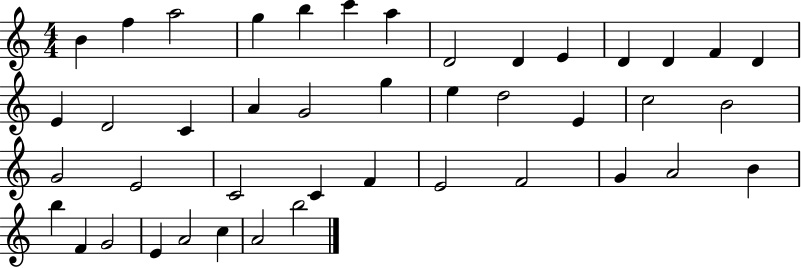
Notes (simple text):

B4/q F5/q A5/h G5/q B5/q C6/q A5/q D4/h D4/q E4/q D4/q D4/q F4/q D4/q E4/q D4/h C4/q A4/q G4/h G5/q E5/q D5/h E4/q C5/h B4/h G4/h E4/h C4/h C4/q F4/q E4/h F4/h G4/q A4/h B4/q B5/q F4/q G4/h E4/q A4/h C5/q A4/h B5/h